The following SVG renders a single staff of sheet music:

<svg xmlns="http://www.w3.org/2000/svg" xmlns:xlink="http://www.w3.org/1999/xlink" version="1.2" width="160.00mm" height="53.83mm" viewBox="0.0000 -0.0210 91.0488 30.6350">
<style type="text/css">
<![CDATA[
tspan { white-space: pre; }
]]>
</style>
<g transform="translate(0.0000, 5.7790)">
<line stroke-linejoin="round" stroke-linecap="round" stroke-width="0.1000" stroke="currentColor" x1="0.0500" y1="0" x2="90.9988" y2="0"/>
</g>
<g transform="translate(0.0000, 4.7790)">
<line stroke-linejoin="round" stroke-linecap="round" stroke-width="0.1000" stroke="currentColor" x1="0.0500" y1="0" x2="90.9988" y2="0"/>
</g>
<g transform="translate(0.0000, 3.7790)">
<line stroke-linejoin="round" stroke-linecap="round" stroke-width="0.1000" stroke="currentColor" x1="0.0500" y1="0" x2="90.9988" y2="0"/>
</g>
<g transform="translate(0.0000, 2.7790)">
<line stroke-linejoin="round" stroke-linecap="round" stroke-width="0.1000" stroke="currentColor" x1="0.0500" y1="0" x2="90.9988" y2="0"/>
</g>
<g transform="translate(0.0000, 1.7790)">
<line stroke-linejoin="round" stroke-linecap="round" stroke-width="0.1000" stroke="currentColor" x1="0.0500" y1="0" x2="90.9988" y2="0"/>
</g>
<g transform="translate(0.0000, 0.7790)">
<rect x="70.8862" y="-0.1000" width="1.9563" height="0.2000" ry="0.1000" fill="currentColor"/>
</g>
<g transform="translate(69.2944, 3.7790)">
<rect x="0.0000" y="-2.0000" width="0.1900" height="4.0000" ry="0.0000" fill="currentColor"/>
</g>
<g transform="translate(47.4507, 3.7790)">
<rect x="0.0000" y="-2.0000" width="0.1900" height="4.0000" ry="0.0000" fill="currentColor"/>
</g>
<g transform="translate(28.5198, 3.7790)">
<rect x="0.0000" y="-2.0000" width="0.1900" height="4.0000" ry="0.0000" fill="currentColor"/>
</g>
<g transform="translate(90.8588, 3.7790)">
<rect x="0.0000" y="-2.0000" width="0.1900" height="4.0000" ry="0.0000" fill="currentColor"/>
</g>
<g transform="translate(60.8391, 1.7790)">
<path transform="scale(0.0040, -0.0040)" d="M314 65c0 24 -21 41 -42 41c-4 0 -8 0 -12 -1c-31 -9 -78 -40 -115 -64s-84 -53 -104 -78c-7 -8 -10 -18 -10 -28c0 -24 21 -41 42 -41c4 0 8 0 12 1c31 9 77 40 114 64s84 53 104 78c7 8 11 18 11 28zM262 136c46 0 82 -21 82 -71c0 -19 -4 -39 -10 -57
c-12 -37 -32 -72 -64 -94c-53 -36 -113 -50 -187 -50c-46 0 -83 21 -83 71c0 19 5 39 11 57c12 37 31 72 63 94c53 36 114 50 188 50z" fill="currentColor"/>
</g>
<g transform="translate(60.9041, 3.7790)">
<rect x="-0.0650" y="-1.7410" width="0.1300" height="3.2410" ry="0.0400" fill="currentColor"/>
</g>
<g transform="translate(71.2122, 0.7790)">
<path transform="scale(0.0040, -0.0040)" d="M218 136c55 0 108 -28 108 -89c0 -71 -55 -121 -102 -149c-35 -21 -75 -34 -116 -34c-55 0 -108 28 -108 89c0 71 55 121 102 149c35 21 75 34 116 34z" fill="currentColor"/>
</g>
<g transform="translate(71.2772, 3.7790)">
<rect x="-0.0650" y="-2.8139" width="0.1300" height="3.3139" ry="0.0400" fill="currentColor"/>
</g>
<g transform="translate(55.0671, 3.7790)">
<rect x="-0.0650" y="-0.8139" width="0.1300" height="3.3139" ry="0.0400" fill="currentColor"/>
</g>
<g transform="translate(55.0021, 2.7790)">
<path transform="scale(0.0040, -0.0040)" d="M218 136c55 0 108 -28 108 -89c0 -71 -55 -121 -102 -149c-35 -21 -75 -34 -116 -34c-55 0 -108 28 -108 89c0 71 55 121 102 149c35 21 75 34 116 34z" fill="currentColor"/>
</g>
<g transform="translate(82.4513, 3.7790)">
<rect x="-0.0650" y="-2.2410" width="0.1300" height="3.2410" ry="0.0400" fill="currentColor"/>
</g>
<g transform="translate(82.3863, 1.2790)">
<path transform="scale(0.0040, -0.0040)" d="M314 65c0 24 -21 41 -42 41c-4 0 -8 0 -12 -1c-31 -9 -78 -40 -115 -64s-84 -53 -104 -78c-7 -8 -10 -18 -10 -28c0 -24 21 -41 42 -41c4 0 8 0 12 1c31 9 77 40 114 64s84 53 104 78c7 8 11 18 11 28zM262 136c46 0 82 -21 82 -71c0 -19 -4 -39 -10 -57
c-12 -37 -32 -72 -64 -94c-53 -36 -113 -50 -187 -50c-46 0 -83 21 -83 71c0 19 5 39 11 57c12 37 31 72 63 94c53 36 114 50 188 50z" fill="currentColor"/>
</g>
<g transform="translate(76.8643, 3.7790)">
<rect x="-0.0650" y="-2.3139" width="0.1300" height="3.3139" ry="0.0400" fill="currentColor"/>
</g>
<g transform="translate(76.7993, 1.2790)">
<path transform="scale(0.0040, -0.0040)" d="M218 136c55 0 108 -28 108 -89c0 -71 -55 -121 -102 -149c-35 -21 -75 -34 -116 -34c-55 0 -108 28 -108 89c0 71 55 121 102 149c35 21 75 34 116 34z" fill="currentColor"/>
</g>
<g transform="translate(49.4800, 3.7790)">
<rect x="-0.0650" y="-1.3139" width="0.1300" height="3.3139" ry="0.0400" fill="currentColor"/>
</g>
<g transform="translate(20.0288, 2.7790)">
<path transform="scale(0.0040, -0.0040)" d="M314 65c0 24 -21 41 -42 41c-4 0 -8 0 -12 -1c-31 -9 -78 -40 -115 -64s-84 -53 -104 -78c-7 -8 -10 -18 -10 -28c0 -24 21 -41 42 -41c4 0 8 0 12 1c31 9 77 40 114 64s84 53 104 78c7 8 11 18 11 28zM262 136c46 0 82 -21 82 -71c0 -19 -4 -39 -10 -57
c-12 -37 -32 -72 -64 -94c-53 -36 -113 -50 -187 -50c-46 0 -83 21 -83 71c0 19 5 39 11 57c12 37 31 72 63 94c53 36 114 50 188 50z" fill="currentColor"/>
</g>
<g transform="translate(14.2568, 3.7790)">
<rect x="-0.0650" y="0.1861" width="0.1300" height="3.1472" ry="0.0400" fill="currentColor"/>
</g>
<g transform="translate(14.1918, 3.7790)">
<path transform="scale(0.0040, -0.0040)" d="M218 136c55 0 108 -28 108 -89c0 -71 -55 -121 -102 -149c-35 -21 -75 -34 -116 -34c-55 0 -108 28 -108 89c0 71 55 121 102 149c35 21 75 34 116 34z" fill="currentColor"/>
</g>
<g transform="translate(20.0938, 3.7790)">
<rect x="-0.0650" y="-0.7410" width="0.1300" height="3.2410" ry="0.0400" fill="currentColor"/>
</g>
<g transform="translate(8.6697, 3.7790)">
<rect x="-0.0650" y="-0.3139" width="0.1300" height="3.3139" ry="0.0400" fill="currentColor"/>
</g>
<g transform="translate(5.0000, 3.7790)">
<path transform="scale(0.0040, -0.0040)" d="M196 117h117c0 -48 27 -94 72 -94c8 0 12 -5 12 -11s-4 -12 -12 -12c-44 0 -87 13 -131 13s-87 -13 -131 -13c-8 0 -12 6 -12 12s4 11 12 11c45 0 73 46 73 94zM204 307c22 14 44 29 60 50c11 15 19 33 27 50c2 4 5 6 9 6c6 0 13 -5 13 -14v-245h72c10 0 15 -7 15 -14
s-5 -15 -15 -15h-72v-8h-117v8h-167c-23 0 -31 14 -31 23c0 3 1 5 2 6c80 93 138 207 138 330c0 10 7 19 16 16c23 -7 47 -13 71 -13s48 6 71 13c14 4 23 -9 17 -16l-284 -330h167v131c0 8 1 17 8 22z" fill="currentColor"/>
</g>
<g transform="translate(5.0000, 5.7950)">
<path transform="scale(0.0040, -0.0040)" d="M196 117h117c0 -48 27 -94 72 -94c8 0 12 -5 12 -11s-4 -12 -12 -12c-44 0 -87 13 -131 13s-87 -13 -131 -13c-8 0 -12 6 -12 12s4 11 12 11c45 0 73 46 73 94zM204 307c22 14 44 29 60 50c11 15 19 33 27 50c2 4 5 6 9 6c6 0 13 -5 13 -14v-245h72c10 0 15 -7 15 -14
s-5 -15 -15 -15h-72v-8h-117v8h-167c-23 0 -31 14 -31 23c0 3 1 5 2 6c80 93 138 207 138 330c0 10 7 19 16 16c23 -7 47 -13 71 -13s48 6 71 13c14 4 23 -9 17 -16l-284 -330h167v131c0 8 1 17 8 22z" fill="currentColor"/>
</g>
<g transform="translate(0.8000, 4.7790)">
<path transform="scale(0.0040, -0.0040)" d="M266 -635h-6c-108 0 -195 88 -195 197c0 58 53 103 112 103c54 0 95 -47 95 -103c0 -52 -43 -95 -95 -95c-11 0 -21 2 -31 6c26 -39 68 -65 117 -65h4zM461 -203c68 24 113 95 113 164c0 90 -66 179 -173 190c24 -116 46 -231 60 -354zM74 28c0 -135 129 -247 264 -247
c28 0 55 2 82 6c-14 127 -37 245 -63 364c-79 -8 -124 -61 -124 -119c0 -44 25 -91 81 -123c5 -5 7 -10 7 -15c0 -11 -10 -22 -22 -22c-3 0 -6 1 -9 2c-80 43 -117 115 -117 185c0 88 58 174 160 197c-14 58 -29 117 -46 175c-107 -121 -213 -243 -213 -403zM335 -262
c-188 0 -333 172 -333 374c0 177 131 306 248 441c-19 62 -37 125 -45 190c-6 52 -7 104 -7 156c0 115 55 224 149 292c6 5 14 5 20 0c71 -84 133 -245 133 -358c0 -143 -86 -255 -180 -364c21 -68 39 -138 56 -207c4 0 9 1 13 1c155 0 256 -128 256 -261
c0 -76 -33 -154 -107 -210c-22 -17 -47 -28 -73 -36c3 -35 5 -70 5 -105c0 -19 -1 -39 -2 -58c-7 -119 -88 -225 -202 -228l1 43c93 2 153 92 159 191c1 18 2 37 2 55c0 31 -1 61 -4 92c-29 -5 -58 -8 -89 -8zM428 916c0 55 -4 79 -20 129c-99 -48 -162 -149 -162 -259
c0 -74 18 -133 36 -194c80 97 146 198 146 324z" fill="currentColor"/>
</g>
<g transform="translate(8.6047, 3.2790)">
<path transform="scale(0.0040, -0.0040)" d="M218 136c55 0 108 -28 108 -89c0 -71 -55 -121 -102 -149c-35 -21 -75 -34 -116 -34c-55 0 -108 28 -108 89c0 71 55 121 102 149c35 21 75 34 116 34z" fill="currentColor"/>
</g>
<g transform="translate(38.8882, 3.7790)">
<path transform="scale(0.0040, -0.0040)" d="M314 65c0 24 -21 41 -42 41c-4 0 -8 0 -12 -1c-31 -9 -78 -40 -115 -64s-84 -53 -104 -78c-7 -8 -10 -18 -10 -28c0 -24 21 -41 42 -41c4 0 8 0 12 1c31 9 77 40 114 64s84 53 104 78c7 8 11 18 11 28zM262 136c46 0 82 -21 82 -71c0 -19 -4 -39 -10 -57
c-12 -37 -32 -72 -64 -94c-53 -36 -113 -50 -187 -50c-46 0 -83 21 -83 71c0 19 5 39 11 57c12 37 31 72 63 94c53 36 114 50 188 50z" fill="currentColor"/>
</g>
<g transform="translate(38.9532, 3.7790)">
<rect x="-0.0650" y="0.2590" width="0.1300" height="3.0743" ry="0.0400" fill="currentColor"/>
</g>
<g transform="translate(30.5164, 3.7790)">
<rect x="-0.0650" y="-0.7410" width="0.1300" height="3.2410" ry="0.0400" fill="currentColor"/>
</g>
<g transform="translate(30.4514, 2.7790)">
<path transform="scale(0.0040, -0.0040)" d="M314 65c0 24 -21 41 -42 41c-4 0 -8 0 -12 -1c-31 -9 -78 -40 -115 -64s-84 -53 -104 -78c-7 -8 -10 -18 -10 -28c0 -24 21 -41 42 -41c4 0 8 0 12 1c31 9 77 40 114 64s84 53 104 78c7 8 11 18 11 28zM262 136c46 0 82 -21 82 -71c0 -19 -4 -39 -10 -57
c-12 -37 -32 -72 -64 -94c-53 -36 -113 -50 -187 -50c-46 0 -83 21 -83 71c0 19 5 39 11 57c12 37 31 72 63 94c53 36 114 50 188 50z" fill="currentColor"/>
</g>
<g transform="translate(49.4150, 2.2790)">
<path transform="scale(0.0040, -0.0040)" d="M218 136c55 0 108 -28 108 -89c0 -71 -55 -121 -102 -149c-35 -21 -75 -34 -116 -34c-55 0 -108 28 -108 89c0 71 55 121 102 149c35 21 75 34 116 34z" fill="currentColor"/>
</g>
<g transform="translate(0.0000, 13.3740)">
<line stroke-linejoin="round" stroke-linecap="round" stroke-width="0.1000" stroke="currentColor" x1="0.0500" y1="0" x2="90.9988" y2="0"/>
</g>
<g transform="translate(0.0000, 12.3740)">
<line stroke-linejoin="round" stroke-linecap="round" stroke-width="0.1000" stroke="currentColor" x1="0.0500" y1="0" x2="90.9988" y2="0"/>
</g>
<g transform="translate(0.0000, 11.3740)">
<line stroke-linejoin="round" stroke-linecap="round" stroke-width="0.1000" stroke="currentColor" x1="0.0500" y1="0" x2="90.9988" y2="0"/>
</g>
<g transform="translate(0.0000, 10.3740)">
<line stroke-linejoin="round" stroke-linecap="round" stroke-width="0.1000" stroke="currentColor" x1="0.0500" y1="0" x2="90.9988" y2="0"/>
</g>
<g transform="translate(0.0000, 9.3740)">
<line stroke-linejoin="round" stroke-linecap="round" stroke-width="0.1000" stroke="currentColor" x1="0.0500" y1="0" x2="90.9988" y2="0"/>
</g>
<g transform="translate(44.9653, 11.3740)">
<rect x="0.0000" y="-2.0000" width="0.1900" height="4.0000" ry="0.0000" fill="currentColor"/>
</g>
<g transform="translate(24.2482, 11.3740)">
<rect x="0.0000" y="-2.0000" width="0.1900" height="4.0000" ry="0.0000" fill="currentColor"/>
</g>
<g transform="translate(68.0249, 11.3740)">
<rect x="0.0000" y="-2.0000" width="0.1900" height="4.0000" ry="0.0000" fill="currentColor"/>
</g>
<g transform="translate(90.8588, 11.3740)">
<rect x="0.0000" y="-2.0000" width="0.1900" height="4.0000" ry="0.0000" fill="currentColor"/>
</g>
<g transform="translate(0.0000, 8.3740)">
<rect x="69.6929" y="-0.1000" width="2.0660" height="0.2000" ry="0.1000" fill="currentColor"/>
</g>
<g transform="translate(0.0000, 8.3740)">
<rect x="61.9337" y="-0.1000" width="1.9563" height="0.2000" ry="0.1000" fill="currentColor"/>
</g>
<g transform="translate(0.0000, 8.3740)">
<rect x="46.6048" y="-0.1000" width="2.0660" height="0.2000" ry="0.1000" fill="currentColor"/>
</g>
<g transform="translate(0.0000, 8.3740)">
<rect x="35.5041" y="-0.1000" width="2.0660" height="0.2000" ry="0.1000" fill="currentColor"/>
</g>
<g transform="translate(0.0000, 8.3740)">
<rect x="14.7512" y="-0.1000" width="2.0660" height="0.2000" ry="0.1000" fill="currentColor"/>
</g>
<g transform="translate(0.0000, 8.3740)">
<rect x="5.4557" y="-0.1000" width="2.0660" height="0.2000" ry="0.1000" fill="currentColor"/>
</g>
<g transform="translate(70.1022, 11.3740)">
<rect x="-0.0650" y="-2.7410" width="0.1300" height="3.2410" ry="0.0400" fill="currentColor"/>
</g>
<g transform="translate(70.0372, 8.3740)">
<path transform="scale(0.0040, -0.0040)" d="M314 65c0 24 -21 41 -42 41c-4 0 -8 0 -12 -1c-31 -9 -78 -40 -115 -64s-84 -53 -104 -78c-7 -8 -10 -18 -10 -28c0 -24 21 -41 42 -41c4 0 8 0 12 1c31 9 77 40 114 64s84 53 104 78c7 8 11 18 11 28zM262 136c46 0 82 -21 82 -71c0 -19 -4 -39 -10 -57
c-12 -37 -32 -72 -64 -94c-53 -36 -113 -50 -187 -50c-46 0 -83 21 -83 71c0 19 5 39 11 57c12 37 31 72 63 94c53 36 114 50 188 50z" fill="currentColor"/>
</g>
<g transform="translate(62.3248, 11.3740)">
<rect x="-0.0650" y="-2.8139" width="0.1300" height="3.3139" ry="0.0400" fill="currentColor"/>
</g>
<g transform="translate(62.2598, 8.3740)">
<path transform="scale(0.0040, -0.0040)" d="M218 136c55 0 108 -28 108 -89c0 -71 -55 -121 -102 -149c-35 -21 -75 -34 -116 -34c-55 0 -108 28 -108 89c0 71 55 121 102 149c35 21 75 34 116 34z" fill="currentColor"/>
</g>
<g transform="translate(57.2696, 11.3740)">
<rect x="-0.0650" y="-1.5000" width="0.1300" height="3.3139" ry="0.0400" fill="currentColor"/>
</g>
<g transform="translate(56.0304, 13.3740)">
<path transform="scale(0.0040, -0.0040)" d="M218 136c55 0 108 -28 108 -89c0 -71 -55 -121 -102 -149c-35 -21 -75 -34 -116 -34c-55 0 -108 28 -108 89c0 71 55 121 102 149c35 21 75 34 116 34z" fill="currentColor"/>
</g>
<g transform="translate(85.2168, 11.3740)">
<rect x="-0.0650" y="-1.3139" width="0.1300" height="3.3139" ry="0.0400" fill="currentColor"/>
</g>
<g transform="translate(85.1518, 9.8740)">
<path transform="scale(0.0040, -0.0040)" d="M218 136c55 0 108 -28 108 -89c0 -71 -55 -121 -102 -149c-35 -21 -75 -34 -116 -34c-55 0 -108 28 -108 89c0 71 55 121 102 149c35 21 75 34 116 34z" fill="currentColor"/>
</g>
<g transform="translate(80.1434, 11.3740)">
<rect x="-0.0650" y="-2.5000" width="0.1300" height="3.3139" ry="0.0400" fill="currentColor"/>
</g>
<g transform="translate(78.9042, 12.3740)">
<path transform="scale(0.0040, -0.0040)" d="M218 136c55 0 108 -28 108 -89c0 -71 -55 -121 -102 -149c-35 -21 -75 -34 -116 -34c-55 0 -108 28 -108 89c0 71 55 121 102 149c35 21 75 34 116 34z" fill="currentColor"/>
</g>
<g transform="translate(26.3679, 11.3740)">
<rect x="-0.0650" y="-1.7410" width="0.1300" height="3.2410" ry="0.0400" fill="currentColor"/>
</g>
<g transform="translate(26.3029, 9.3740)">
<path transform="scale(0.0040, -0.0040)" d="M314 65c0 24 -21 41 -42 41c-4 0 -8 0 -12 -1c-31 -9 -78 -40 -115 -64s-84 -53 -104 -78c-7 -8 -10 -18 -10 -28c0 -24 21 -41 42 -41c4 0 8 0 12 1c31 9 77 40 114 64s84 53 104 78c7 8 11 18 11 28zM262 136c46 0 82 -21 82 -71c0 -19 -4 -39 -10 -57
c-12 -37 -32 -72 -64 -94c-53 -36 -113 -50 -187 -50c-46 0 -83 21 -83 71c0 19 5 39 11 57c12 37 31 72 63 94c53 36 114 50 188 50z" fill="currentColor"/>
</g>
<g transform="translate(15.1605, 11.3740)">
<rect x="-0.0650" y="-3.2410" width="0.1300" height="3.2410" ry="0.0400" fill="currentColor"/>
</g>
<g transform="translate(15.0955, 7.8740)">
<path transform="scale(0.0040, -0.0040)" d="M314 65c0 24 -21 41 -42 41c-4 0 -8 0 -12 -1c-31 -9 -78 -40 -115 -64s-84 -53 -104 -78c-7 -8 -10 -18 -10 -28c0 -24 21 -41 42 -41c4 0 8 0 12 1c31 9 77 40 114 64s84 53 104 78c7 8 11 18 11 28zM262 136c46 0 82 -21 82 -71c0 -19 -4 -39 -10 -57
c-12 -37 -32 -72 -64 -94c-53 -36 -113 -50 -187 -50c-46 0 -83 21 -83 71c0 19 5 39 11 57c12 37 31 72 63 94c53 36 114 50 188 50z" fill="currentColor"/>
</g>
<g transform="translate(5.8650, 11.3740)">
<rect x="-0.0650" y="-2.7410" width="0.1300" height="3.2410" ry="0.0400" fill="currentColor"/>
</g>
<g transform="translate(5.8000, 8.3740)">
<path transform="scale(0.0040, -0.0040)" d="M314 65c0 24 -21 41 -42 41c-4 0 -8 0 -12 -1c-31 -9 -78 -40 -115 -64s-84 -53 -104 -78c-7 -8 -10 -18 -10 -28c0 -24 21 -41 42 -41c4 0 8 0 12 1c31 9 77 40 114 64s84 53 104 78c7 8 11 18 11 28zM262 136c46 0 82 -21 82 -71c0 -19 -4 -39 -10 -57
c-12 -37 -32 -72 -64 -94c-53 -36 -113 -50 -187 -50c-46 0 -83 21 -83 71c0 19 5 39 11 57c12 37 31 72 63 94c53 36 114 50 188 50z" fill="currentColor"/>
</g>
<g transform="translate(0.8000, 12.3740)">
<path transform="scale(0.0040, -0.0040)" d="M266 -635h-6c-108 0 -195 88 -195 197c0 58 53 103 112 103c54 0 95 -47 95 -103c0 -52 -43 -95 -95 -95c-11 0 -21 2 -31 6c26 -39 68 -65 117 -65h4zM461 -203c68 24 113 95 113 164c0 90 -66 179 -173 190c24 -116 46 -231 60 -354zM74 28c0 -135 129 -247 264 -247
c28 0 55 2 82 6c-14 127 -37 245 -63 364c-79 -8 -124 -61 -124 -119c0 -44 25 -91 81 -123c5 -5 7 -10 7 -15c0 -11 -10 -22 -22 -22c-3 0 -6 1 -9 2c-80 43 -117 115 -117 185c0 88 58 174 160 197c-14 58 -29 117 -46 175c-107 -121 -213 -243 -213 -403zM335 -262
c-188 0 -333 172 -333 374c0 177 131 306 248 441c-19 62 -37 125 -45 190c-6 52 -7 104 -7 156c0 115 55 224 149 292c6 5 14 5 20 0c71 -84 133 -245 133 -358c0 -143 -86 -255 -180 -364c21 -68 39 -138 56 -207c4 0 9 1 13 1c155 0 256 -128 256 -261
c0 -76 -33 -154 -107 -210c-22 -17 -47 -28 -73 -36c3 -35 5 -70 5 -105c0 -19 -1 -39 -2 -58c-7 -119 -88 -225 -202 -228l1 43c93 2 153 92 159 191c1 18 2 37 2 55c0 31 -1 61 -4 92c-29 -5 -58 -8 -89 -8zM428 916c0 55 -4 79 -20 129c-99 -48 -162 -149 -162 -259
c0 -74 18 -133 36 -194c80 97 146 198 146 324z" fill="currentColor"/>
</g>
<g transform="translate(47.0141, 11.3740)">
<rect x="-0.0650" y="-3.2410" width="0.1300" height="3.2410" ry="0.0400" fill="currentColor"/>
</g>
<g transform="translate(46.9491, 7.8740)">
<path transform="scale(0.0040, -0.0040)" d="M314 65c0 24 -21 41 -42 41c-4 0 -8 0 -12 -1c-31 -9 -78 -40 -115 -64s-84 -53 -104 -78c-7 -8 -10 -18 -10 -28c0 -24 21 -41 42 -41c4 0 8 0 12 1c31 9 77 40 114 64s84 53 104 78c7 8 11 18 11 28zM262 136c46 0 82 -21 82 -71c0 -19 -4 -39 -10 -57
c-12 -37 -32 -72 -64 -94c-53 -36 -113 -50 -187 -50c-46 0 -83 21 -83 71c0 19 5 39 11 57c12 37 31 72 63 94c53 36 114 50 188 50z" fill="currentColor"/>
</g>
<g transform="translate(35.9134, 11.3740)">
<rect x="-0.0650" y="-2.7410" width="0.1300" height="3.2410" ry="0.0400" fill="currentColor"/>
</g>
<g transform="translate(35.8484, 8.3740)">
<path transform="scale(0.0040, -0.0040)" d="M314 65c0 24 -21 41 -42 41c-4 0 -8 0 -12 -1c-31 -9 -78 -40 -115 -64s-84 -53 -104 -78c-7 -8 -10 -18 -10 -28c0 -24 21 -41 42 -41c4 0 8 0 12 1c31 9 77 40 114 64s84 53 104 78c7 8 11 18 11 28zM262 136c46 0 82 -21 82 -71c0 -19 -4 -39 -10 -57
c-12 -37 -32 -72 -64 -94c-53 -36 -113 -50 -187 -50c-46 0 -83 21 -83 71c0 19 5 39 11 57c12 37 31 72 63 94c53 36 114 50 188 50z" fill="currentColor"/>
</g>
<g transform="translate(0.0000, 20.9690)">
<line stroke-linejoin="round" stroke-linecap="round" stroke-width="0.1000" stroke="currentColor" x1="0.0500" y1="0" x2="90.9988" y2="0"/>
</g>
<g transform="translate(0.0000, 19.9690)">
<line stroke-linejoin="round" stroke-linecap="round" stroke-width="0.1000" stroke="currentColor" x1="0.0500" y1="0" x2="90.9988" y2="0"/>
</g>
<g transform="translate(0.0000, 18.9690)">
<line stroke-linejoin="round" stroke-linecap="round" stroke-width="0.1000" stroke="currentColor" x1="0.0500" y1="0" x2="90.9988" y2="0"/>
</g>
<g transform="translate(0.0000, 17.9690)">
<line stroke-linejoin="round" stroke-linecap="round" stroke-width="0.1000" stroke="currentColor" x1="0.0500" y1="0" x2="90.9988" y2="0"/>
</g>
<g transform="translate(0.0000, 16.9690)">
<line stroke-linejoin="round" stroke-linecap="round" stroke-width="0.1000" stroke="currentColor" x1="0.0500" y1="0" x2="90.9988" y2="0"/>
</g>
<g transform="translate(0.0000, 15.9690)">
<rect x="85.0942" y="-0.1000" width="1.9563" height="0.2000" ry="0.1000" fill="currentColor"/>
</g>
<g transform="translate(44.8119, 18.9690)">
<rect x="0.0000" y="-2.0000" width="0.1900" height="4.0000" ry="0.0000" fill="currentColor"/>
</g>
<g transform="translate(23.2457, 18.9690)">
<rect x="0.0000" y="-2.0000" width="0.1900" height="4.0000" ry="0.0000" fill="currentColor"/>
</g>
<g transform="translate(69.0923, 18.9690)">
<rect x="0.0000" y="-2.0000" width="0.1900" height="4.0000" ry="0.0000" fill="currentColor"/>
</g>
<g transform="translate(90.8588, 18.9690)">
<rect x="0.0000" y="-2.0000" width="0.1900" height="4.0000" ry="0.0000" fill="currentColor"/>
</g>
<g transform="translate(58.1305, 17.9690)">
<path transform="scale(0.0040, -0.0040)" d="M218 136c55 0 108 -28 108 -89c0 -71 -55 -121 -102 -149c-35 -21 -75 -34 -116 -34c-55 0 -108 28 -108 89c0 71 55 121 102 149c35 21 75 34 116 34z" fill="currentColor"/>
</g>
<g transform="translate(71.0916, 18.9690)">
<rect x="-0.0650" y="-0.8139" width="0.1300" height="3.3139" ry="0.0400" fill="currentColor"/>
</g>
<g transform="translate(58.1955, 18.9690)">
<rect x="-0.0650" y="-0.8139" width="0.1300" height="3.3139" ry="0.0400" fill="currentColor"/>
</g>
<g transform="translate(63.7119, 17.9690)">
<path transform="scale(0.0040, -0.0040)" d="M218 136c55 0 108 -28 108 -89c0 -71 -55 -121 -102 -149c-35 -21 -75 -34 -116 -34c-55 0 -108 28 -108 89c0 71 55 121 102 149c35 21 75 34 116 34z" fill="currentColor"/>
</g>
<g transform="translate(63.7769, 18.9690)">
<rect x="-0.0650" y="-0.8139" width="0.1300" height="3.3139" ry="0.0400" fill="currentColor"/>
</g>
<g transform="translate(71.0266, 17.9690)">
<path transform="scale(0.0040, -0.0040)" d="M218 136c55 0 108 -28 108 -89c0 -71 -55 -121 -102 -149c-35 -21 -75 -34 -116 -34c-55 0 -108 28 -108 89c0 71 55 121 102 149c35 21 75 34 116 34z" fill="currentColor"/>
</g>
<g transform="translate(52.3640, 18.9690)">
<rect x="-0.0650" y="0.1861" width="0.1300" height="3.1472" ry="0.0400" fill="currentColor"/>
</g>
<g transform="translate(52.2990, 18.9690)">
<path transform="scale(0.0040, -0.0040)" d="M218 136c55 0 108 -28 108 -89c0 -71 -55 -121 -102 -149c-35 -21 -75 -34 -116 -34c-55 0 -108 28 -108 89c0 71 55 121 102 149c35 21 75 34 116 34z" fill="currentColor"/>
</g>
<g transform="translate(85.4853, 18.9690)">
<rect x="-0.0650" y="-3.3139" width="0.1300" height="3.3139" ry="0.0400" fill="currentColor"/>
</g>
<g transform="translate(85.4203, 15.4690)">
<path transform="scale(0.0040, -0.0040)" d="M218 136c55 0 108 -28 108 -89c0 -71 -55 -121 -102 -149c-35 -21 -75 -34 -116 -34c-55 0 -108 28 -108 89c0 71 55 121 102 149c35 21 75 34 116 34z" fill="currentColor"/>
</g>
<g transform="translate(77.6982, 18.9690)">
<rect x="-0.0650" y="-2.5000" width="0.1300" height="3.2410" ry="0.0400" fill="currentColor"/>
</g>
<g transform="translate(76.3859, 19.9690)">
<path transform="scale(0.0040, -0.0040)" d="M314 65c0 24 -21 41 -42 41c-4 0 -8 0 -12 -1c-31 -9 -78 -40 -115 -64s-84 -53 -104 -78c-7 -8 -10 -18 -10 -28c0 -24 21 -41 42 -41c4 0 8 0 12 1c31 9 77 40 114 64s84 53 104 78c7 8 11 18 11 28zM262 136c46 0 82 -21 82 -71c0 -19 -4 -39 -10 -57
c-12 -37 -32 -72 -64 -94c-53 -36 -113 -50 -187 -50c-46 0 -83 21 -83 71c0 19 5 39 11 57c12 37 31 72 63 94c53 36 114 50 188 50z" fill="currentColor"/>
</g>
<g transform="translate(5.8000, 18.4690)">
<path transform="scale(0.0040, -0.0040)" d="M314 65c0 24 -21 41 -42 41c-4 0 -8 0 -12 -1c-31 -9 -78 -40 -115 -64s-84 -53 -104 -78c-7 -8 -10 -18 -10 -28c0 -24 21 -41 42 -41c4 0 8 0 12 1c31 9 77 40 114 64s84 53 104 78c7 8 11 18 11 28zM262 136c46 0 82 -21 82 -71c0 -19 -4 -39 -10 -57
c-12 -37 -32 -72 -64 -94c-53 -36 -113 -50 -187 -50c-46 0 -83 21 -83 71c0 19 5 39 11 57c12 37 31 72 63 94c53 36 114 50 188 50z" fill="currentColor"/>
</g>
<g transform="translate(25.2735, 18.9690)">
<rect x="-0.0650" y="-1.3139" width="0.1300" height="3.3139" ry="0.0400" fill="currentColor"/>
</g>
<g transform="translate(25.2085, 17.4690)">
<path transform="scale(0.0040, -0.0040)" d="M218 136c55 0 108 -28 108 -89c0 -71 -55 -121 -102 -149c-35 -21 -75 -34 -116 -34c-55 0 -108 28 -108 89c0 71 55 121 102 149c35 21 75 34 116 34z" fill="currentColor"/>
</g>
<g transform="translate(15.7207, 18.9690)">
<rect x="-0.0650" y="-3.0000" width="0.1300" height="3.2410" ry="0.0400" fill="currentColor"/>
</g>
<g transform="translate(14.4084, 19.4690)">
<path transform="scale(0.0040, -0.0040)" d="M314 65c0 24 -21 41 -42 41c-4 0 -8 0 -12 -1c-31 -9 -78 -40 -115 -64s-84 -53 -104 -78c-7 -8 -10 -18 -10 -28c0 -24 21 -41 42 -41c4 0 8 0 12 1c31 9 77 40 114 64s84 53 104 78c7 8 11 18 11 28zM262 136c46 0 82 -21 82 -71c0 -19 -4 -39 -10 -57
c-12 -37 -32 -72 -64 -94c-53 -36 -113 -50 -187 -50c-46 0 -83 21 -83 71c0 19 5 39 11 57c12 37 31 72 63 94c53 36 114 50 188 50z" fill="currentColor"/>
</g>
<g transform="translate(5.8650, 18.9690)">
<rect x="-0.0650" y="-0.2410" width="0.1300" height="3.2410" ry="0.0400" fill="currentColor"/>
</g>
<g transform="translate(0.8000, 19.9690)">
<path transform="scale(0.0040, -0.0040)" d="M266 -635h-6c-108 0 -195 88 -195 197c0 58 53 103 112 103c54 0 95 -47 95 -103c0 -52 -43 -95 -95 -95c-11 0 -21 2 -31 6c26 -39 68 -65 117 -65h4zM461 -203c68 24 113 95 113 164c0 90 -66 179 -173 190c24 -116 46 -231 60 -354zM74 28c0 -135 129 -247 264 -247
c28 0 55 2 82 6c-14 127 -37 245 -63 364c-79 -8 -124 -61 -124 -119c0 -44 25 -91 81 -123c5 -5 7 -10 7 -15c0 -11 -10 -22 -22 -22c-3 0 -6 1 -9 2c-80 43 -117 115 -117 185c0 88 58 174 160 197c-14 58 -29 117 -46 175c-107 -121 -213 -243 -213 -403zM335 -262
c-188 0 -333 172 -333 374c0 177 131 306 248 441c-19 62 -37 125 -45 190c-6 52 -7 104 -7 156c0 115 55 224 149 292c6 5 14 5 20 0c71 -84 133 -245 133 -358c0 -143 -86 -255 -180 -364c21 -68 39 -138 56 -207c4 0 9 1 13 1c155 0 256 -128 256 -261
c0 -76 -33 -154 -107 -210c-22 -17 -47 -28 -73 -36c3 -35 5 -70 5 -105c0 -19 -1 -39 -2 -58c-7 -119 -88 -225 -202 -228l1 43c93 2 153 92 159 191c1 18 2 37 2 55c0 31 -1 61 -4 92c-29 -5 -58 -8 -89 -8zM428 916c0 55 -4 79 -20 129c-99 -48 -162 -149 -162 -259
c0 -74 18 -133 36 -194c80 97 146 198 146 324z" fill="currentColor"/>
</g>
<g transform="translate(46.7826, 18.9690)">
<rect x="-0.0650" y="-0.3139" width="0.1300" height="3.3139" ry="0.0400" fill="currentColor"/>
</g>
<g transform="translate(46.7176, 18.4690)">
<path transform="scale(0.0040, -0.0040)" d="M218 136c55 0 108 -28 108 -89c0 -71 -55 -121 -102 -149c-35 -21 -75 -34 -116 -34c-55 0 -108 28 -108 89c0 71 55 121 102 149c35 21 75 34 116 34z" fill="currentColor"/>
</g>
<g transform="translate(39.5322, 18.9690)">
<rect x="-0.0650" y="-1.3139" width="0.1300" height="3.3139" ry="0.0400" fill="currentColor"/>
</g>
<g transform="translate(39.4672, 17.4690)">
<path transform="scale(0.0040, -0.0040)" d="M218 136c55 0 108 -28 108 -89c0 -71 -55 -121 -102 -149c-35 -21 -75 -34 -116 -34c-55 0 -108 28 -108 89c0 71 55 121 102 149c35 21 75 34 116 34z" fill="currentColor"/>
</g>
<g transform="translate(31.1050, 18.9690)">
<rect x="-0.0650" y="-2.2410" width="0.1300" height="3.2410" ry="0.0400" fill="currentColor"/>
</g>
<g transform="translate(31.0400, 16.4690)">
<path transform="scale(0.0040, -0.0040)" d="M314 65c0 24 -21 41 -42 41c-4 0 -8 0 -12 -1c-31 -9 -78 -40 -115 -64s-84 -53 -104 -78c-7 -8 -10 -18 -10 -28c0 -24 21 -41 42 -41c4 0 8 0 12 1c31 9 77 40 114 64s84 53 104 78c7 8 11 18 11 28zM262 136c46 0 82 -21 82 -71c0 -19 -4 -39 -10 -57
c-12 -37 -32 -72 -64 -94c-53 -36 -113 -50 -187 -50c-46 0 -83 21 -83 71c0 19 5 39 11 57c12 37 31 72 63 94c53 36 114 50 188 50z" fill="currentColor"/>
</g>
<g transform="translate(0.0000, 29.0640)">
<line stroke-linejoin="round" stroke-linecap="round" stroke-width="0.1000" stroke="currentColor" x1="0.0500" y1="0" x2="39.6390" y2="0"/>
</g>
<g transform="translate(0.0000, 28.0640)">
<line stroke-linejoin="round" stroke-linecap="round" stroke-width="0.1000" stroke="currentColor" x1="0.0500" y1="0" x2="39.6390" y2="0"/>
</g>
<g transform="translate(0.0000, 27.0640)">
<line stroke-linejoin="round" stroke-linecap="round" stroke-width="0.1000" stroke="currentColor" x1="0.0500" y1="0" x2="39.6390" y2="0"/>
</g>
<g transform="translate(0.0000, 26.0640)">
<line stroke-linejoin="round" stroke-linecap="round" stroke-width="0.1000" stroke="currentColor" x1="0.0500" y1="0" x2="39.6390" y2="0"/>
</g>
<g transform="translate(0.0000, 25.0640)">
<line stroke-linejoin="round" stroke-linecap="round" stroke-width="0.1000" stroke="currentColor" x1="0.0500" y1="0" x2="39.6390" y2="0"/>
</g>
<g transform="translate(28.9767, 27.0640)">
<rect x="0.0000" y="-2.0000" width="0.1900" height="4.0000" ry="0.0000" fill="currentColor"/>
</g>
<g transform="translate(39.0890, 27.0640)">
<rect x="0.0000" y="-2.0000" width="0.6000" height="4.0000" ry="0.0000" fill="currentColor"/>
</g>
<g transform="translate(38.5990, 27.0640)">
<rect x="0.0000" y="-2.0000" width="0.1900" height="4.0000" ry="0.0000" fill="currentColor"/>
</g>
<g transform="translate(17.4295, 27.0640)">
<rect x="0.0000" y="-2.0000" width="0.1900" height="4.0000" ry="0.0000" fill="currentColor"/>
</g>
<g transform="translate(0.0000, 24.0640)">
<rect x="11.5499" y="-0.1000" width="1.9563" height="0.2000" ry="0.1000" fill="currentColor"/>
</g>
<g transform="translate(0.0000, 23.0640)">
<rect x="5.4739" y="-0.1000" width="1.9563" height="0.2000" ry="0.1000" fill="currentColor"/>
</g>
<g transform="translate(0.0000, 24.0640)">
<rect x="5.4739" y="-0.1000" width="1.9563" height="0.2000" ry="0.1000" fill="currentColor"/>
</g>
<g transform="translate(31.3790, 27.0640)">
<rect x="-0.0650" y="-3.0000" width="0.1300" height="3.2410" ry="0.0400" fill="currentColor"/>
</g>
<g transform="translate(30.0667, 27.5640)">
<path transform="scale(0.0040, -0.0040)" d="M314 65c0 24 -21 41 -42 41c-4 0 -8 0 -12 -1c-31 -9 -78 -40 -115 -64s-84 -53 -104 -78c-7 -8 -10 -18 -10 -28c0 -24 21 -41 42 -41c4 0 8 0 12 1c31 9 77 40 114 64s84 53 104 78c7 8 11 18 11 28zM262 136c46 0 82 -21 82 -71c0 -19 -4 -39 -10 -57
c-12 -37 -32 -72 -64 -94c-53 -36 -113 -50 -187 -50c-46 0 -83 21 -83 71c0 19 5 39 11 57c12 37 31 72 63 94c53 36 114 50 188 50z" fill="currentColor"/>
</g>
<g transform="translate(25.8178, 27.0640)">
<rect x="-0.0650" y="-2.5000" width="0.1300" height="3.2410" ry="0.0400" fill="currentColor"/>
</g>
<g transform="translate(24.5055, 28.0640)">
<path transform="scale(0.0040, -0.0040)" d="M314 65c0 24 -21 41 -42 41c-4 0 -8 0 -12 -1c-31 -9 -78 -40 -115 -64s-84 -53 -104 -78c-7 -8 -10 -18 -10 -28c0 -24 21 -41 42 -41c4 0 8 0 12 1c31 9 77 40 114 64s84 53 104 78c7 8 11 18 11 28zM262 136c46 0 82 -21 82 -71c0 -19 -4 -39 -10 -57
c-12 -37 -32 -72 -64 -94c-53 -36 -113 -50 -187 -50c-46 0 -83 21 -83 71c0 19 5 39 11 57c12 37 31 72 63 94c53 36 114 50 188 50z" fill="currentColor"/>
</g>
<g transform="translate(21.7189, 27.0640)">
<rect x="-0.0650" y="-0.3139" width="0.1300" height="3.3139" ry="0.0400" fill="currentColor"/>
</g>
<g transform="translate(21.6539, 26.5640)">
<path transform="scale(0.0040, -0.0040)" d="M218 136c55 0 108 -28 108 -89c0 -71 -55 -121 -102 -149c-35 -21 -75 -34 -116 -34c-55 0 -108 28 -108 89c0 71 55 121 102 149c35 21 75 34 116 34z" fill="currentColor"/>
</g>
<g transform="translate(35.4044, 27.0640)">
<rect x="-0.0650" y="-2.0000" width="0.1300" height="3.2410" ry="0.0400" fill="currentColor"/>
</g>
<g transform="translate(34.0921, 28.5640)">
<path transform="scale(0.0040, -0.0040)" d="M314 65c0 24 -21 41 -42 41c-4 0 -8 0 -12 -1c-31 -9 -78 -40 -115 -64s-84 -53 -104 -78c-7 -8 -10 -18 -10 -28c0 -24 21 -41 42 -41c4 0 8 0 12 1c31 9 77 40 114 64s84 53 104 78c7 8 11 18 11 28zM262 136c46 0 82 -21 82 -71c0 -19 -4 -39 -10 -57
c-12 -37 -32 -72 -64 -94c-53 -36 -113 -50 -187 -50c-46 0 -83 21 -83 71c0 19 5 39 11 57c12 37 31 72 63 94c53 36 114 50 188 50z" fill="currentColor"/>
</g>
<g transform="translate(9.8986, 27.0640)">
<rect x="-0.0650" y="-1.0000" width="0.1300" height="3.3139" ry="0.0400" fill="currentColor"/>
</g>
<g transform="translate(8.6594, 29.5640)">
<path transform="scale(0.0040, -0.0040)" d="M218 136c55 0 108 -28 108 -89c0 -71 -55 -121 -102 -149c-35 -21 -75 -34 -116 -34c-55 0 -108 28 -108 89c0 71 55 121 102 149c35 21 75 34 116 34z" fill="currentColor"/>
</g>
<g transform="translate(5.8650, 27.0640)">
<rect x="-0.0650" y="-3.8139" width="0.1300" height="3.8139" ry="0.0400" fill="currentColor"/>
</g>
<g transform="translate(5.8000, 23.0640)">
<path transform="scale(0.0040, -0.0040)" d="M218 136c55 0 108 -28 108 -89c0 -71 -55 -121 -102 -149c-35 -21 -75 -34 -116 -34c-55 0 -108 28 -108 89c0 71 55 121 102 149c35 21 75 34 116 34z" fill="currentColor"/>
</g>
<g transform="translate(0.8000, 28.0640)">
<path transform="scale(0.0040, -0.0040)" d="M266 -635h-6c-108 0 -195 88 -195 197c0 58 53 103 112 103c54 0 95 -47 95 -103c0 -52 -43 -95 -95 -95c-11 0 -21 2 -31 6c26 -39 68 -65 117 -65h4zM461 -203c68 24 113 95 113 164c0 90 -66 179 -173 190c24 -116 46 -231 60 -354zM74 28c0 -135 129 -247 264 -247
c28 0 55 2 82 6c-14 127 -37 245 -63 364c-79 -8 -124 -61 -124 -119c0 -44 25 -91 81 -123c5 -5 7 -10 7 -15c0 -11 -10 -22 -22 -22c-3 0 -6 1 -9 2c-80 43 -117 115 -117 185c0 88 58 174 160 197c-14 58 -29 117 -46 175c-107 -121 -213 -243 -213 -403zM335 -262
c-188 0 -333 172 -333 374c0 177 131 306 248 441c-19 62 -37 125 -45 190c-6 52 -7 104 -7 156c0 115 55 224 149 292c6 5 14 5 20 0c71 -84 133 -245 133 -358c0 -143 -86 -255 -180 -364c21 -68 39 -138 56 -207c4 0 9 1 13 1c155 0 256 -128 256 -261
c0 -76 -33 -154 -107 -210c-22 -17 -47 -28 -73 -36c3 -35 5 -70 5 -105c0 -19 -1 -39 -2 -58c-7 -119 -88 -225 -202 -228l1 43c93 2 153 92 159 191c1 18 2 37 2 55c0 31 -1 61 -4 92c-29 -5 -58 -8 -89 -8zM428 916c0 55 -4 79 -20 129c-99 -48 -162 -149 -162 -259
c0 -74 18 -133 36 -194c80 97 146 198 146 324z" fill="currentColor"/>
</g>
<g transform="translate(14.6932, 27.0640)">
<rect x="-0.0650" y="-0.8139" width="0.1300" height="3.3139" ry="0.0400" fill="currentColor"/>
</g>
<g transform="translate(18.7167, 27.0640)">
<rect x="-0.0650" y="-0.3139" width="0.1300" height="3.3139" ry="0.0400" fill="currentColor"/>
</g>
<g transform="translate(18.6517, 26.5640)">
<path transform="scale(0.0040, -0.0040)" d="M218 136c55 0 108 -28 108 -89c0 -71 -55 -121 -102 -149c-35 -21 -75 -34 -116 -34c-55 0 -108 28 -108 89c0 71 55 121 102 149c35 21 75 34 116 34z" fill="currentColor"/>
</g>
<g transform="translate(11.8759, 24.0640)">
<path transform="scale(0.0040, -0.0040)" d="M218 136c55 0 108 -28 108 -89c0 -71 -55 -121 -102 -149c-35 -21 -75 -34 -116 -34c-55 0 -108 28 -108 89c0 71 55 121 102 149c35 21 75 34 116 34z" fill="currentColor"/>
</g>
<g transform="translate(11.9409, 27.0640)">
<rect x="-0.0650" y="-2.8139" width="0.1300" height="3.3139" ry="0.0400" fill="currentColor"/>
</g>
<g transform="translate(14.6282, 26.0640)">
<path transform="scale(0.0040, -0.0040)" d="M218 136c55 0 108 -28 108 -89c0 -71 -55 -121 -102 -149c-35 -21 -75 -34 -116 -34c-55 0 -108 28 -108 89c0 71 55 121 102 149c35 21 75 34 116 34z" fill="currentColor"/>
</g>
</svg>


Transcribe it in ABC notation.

X:1
T:
M:4/4
L:1/8
K:C
c2 B2 d4 | d4 B4 | e2 d2 f4 | a2 g2 g4 |
a4 b4 | f4 a4 | b4 E2 a2 | a4 G2 e2 |
c4 A4 | e2 g4 e2 | c2 B2 d2 d2 | d2 G4 b2 |
c'2 D2 a2 d2 | c2 c2 G4 | A4 F4 |]